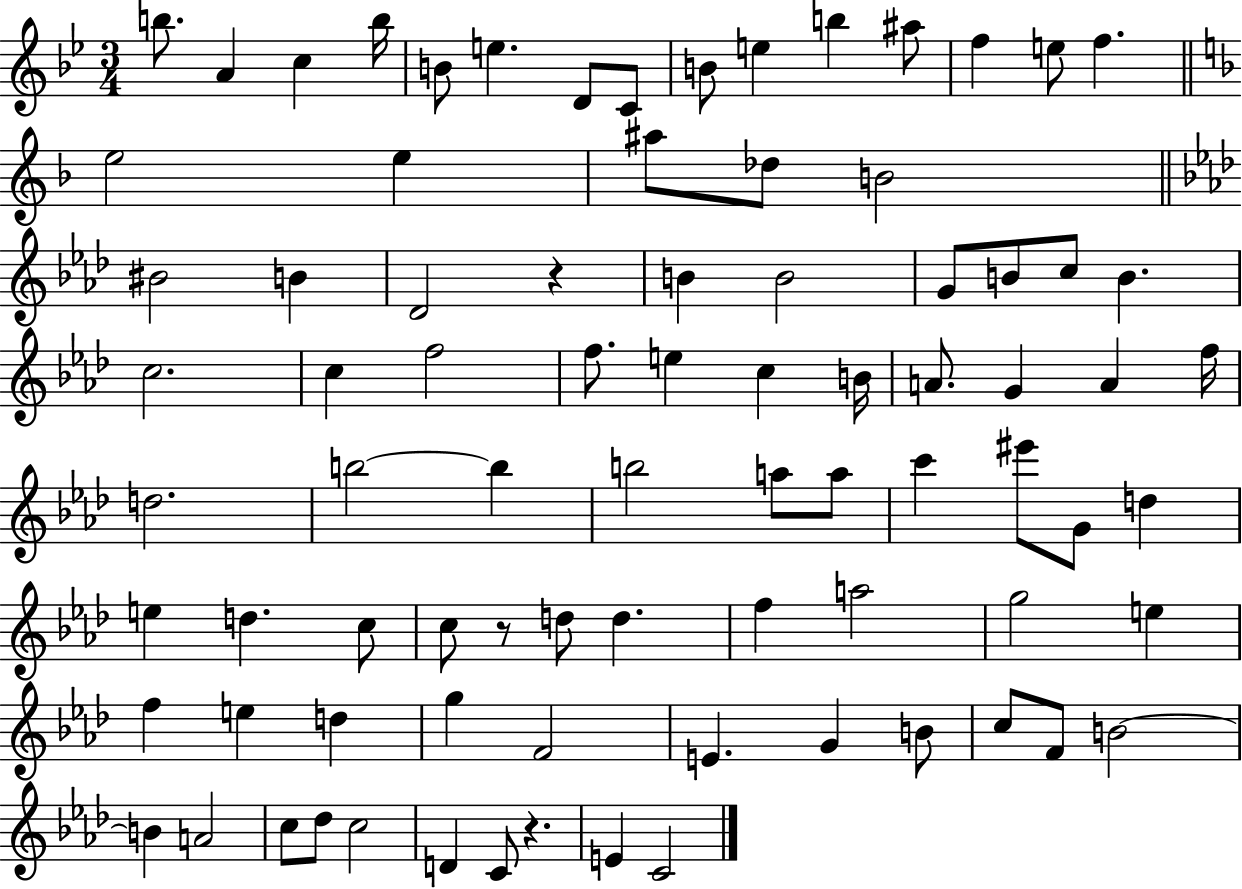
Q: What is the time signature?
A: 3/4